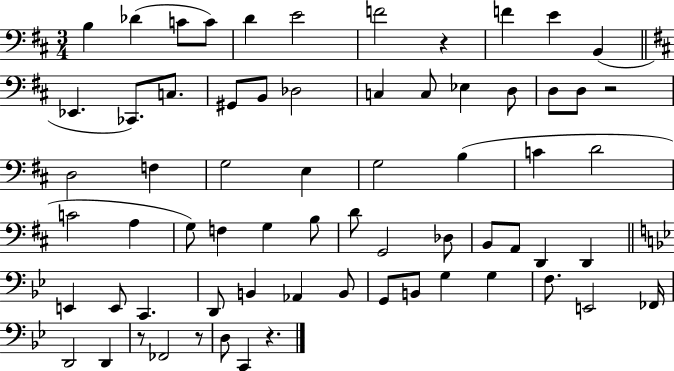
B3/q Db4/q C4/e C4/e D4/q E4/h F4/h R/q F4/q E4/q B2/q Eb2/q. Cb2/e. C3/e. G#2/e B2/e Db3/h C3/q C3/e Eb3/q D3/e D3/e D3/e R/h D3/h F3/q G3/h E3/q G3/h B3/q C4/q D4/h C4/h A3/q G3/e F3/q G3/q B3/e D4/e G2/h Db3/e B2/e A2/e D2/q D2/q E2/q E2/e C2/q. D2/e B2/q Ab2/q B2/e G2/e B2/e G3/q G3/q F3/e. E2/h Fb2/s D2/h D2/q R/e Fb2/h R/e D3/e C2/q R/q.